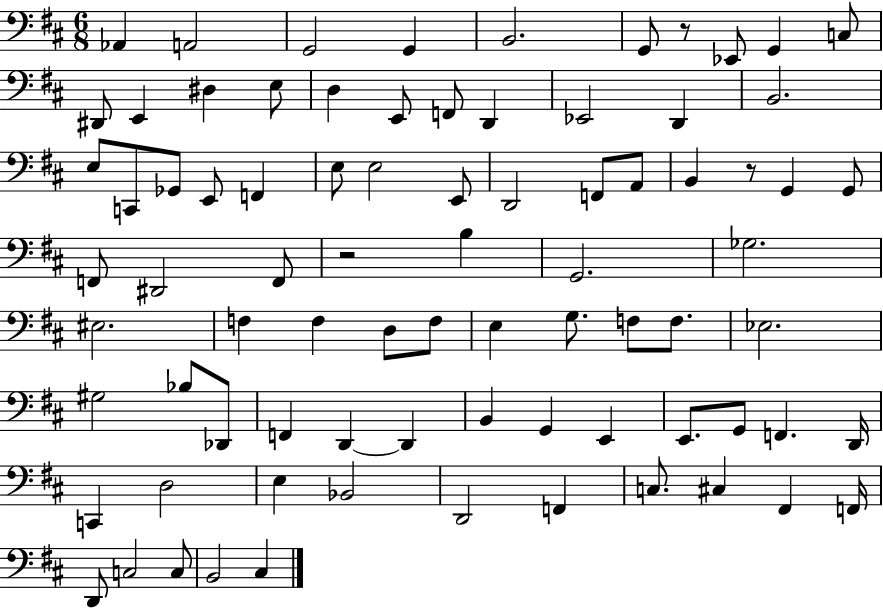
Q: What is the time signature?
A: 6/8